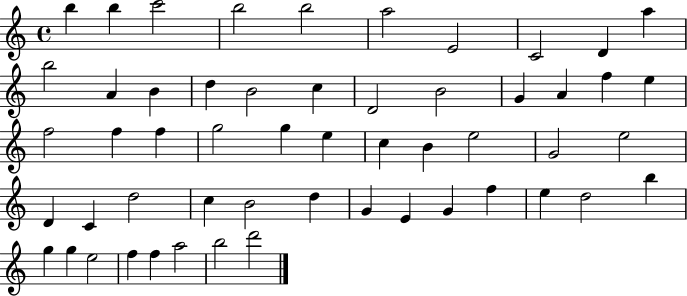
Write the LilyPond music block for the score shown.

{
  \clef treble
  \time 4/4
  \defaultTimeSignature
  \key c \major
  b''4 b''4 c'''2 | b''2 b''2 | a''2 e'2 | c'2 d'4 a''4 | \break b''2 a'4 b'4 | d''4 b'2 c''4 | d'2 b'2 | g'4 a'4 f''4 e''4 | \break f''2 f''4 f''4 | g''2 g''4 e''4 | c''4 b'4 e''2 | g'2 e''2 | \break d'4 c'4 d''2 | c''4 b'2 d''4 | g'4 e'4 g'4 f''4 | e''4 d''2 b''4 | \break g''4 g''4 e''2 | f''4 f''4 a''2 | b''2 d'''2 | \bar "|."
}